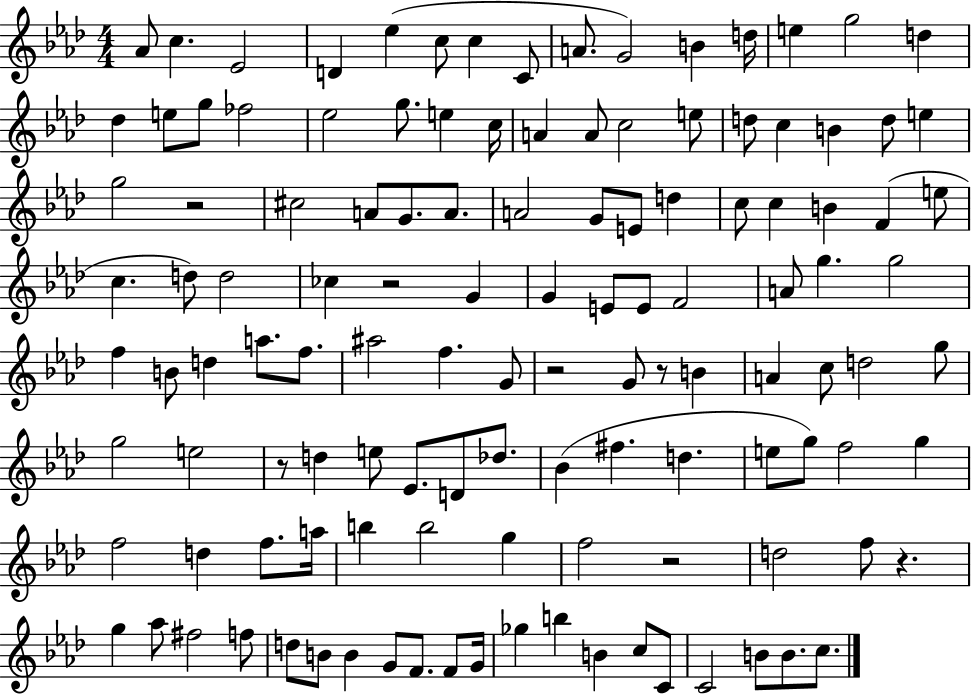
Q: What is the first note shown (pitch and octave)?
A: Ab4